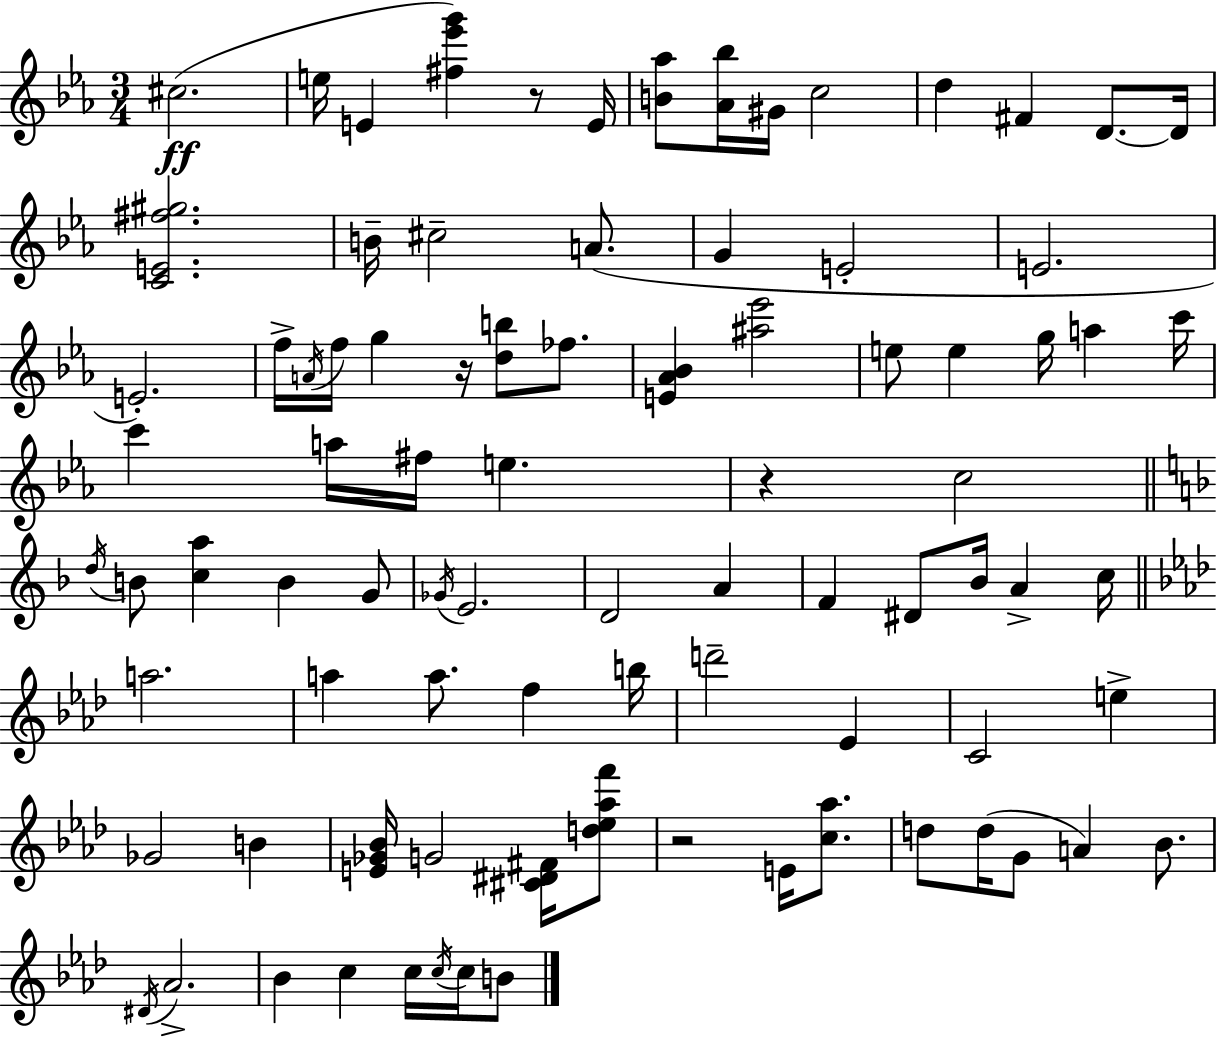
C#5/h. E5/s E4/q [F#5,Eb6,G6]/q R/e E4/s [B4,Ab5]/e [Ab4,Bb5]/s G#4/s C5/h D5/q F#4/q D4/e. D4/s [C4,E4,F#5,G#5]/h. B4/s C#5/h A4/e. G4/q E4/h E4/h. E4/h. F5/s {A4/s} F5/s G5/q R/s [D5,B5]/e Fb5/e. [E4,Ab4,Bb4]/q [A#5,Eb6]/h E5/e E5/q G5/s A5/q C6/s C6/q A5/s F#5/s E5/q. R/q C5/h {D5/s} B4/e [C5,A5]/q B4/q G4/e {Gb4/s} E4/h. D4/h A4/q F4/q D#4/e Bb4/s A4/q C5/s A5/h. A5/q A5/e. F5/q B5/s D6/h Eb4/q C4/h E5/q Gb4/h B4/q [E4,Gb4,Bb4]/s G4/h [C#4,D#4,F#4]/s [D5,Eb5,Ab5,F6]/e R/h E4/s [C5,Ab5]/e. D5/e D5/s G4/e A4/q Bb4/e. {D#4/s} Ab4/h. Bb4/q C5/q C5/s {C5/s} C5/s B4/e